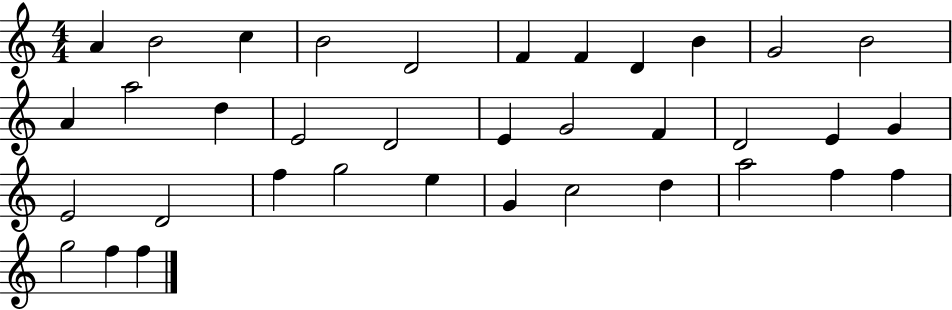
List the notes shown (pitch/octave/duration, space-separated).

A4/q B4/h C5/q B4/h D4/h F4/q F4/q D4/q B4/q G4/h B4/h A4/q A5/h D5/q E4/h D4/h E4/q G4/h F4/q D4/h E4/q G4/q E4/h D4/h F5/q G5/h E5/q G4/q C5/h D5/q A5/h F5/q F5/q G5/h F5/q F5/q